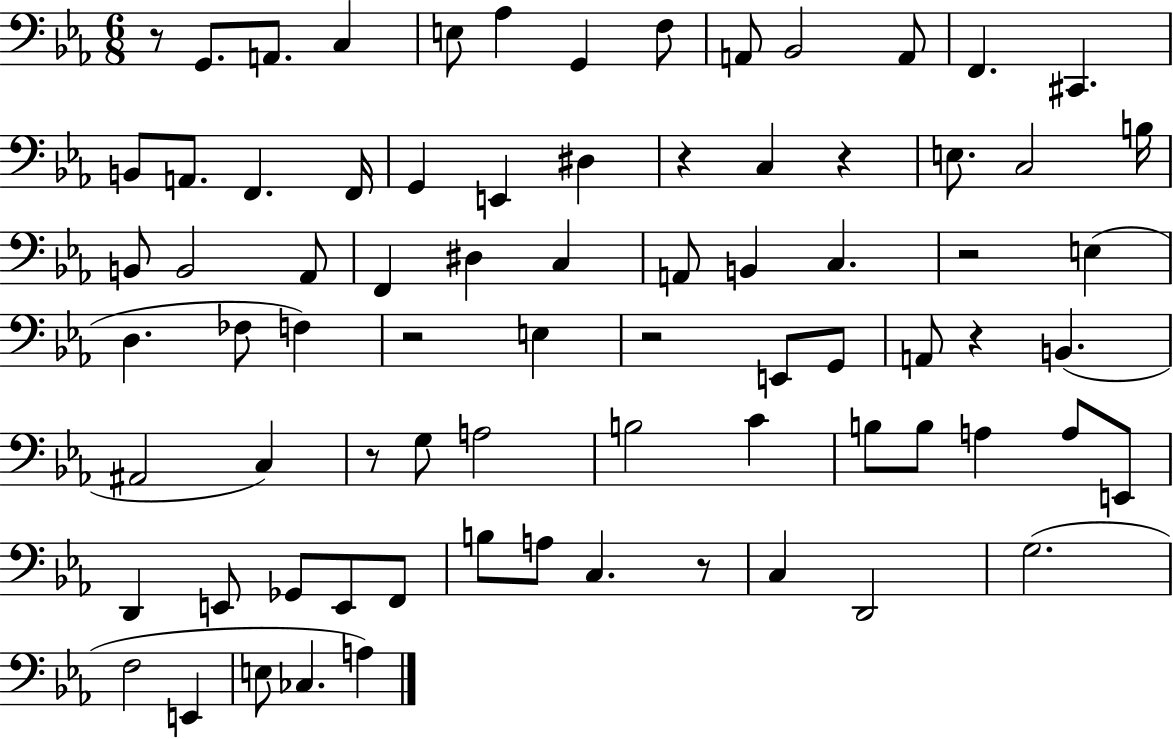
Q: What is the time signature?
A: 6/8